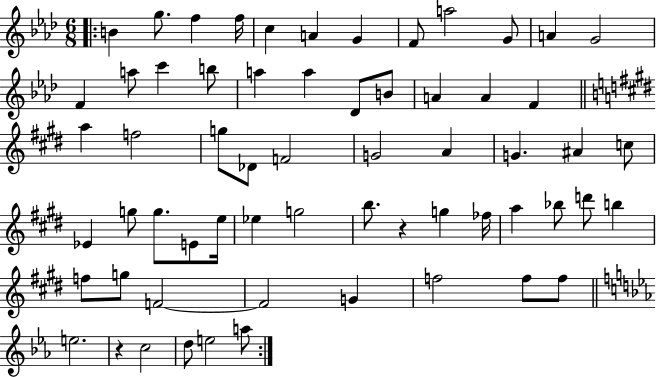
{
  \clef treble
  \numericTimeSignature
  \time 6/8
  \key aes \major
  \repeat volta 2 { \bar ".|:" b'4 g''8. f''4 f''16 | c''4 a'4 g'4 | f'8 a''2 g'8 | a'4 g'2 | \break f'4 a''8 c'''4 b''8 | a''4 a''4 des'8 b'8 | a'4 a'4 f'4 | \bar "||" \break \key e \major a''4 f''2 | g''8 des'8 f'2 | g'2 a'4 | g'4. ais'4 c''8 | \break ees'4 g''8 g''8. e'8 e''16 | ees''4 g''2 | b''8. r4 g''4 fes''16 | a''4 bes''8 d'''8 b''4 | \break f''8 g''8 f'2~ | f'2 g'4 | f''2 f''8 f''8 | \bar "||" \break \key c \minor e''2. | r4 c''2 | d''8 e''2 a''8 | }
}